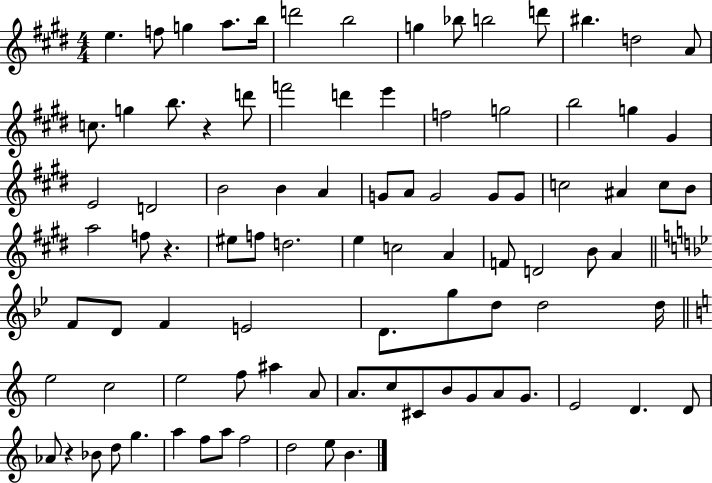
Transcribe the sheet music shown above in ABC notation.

X:1
T:
M:4/4
L:1/8
K:E
e3 =f =g2 a3/2 b/2 | =d'4 b4 | =g2 _b =b4 =d' | ^b3 =d4 A |
=c3/2 =g2 b3/2 z2 =d' | =f'4 =d'2 e'2 | =f4 =g4 | b4 =g2 ^G2 |
E4 =D4 | B4 B2 A2 | =G A =G4 =G =G | =c4 ^A2 =c B |
a4 =f z3 | ^e =f =d6 | e2 =c4 A2 | =F =D4 B A2 ||
K:Gm
F D F2 =E4 | D3/2 g d d4 d/2 ||
K:C
e4 c4 | e4 f ^a2 =A | A3/2 c ^C B G A G3/2 | E4 D3 D |
_A z2 _B d g3 | a2 f a f4 | d4 e B3 |]